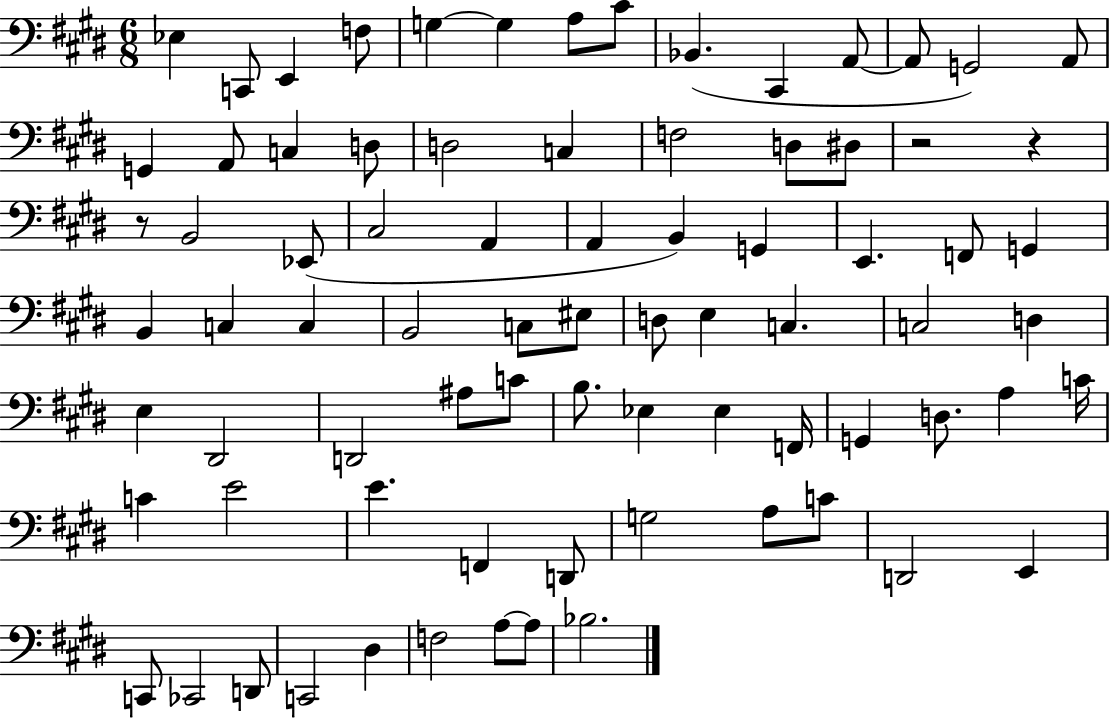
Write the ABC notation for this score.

X:1
T:
M:6/8
L:1/8
K:E clef=bass
_E,2 =C,, =E,,2 =F, | =G,2- =G,2 A, C | (_B,,3 C,,2 A,,- | A,, =G,,4) A,, |
=G,,2 A,, =C,2 =D, | =D,4 =C,2 | =F,4 =D, ^D, | z4 z2 |
z B,,4 (_E,, | C,4 A,,2 | A,,2 B,,2) =G,,2 | E,,3 =F,, =G,,2 |
B,,2 =C,2 =C,2 | B,,4 =C, ^E, | =D, E,2 =C,3 | =C,4 =D,2 |
E,2 D,,4 | =D,,4 ^A, =C | B,3/2 _E,2 _E,2 =F,,/2 | =G,,2 =D,3/2 A,2 =C/2 |
=C2 E4 | E3 =F,,2 =D,, | =G,4 A, =C | =D,,4 E,,2 |
=C,, _C,,4 =D,, | =C,,4 D,2 | =F,4 A,- A, | _B,6 |]